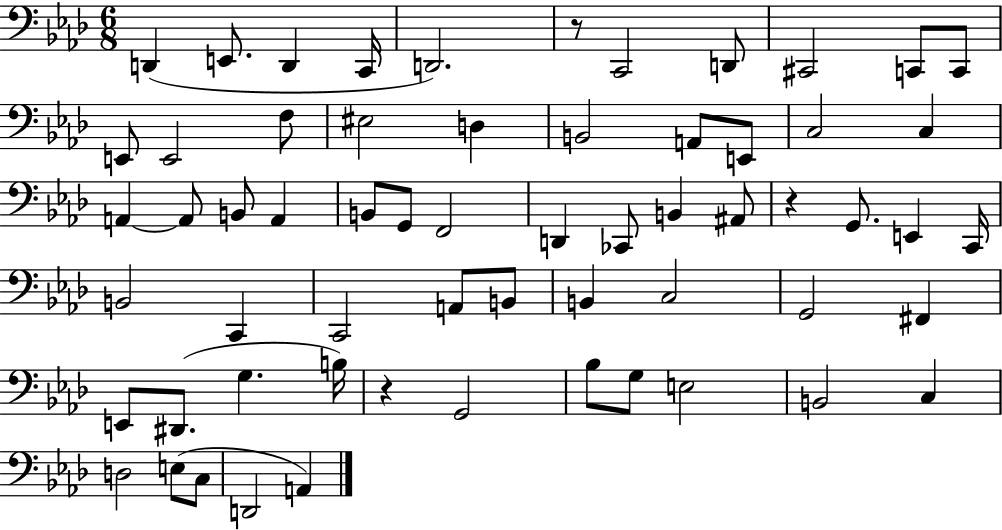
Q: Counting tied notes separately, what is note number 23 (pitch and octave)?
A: B2